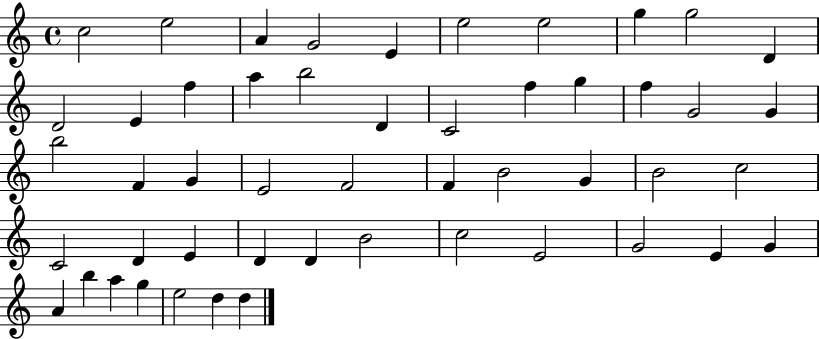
{
  \clef treble
  \time 4/4
  \defaultTimeSignature
  \key c \major
  c''2 e''2 | a'4 g'2 e'4 | e''2 e''2 | g''4 g''2 d'4 | \break d'2 e'4 f''4 | a''4 b''2 d'4 | c'2 f''4 g''4 | f''4 g'2 g'4 | \break b''2 f'4 g'4 | e'2 f'2 | f'4 b'2 g'4 | b'2 c''2 | \break c'2 d'4 e'4 | d'4 d'4 b'2 | c''2 e'2 | g'2 e'4 g'4 | \break a'4 b''4 a''4 g''4 | e''2 d''4 d''4 | \bar "|."
}